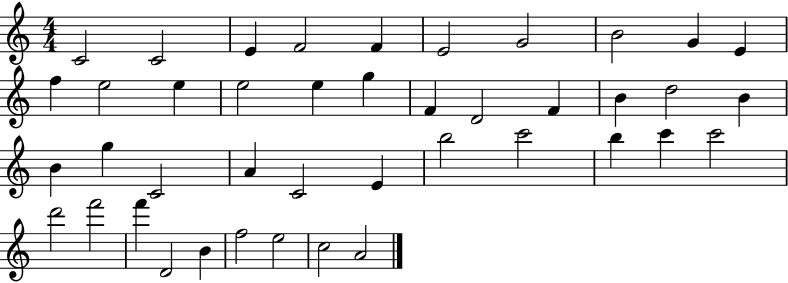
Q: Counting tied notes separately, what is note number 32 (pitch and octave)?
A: C6